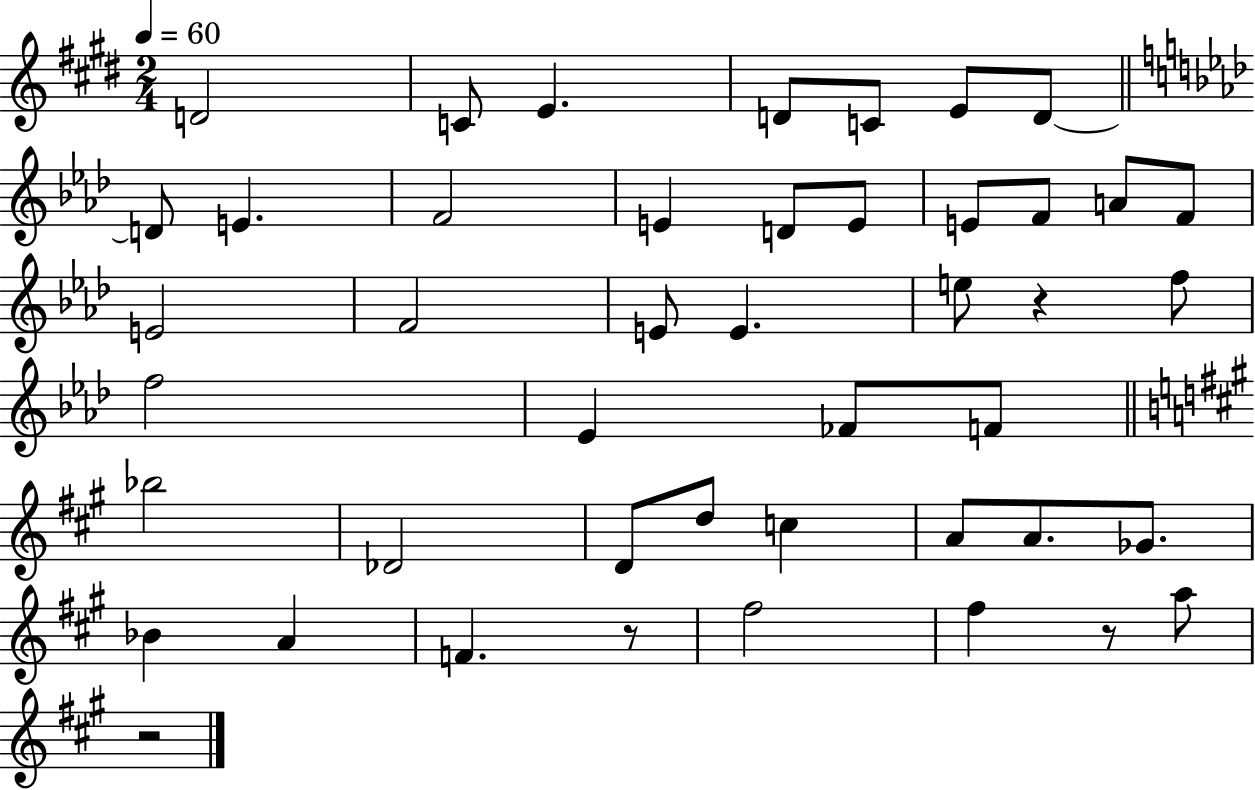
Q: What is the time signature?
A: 2/4